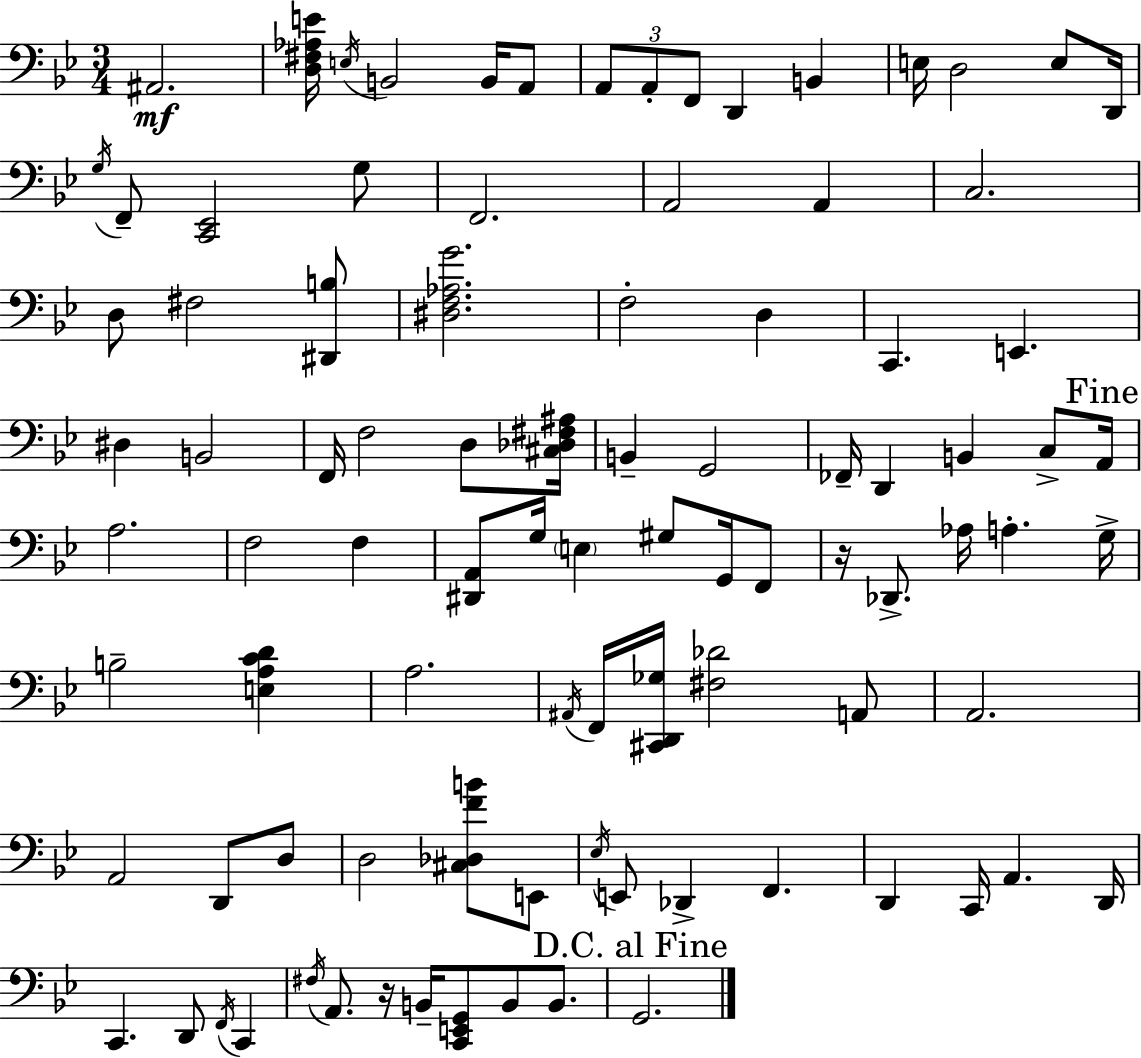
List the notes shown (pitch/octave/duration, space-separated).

A#2/h. [D3,F#3,Ab3,E4]/s {E3/s} B2/h B2/s A2/e 3(A2/e A2/e F2/e) D2/q B2/q E3/s D3/h E3/e D2/s {G3/s} F2/e [C2,Eb2]/h G3/e F2/h. A2/h A2/q C3/h. D3/e F#3/h [D#2,B3]/e [D#3,F3,Ab3,G4]/h. F3/h D3/q C2/q. E2/q. D#3/q B2/h F2/s F3/h D3/e [C#3,Db3,F#3,A#3]/s B2/q G2/h Fb2/s D2/q B2/q C3/e A2/s A3/h. F3/h F3/q [D#2,A2]/e G3/s E3/q G#3/e G2/s F2/e R/s Db2/e. Ab3/s A3/q. G3/s B3/h [E3,A3,C4,D4]/q A3/h. {A#2/s} F2/s [C#2,D2,Gb3]/s [F#3,Db4]/h A2/e A2/h. A2/h D2/e D3/e D3/h [C#3,Db3,F4,B4]/e E2/e {Eb3/s} E2/e Db2/q F2/q. D2/q C2/s A2/q. D2/s C2/q. D2/e {F2/s} C2/q {F#3/s} A2/e. R/s B2/s [C2,E2,G2]/e B2/e B2/e. G2/h.